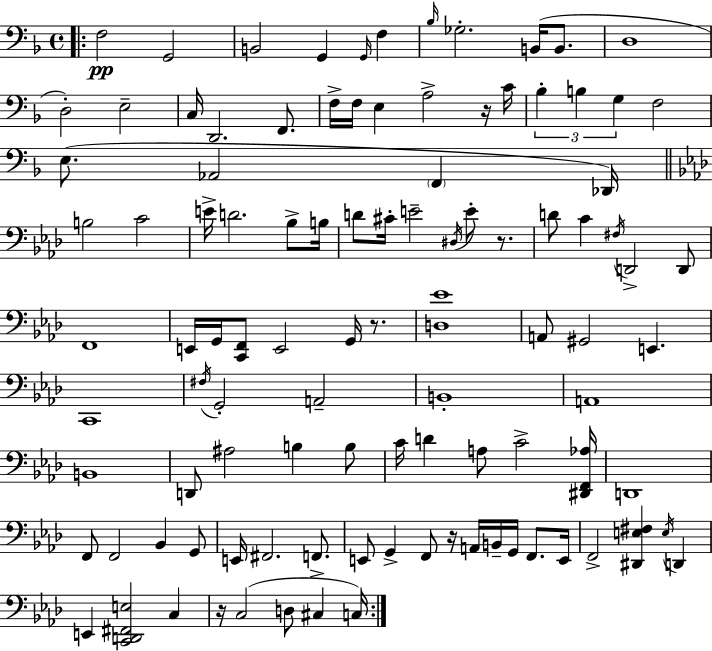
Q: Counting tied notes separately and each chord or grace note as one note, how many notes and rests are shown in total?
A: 103